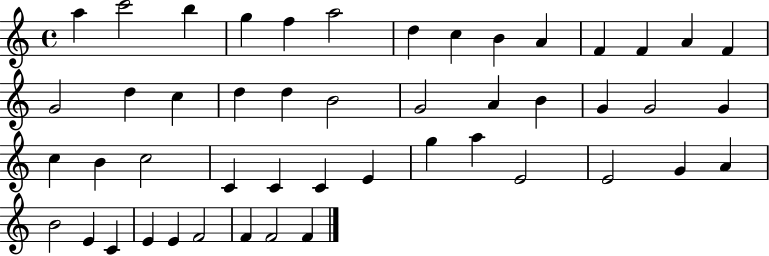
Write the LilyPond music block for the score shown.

{
  \clef treble
  \time 4/4
  \defaultTimeSignature
  \key c \major
  a''4 c'''2 b''4 | g''4 f''4 a''2 | d''4 c''4 b'4 a'4 | f'4 f'4 a'4 f'4 | \break g'2 d''4 c''4 | d''4 d''4 b'2 | g'2 a'4 b'4 | g'4 g'2 g'4 | \break c''4 b'4 c''2 | c'4 c'4 c'4 e'4 | g''4 a''4 e'2 | e'2 g'4 a'4 | \break b'2 e'4 c'4 | e'4 e'4 f'2 | f'4 f'2 f'4 | \bar "|."
}